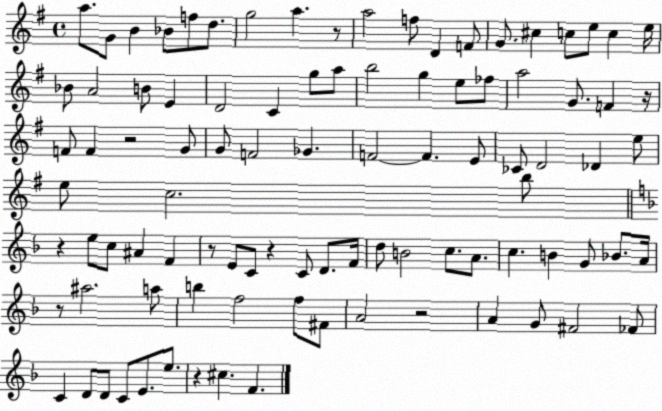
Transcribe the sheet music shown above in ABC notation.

X:1
T:
M:C
L:1/8
K:G
a3/2 G B2 _B =f d3/2 | g4 a3 z | a4 =f D2 =F | G3/2 ^c2 =c e =c2 e/2 |
_B A4 =B E2 | D4 C2 g a | b4 g2 e _f | a4 G3/2 =F2 z/2 |
=F =F2 z4 G | G =F4 _G3 | =F4- =F3 E | _C D4 _D2 e |
e c6 b ||
K:Dm
z2 e c ^A2 F2 | z E C z2 C D3/2 F/2 | d =B4 c3/2 A3/2 | c3 =B2 G _B3/2 A/2 |
z ^a6 =a | =b2 f4 f ^F | A4 z4 | A2 G ^F4 _F |
C2 D D C E3/2 e3/2 | z2 ^c3 F3 |]